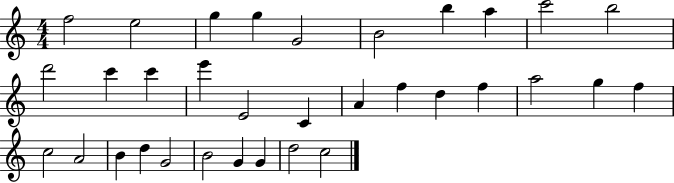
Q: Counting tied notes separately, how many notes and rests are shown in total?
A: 33